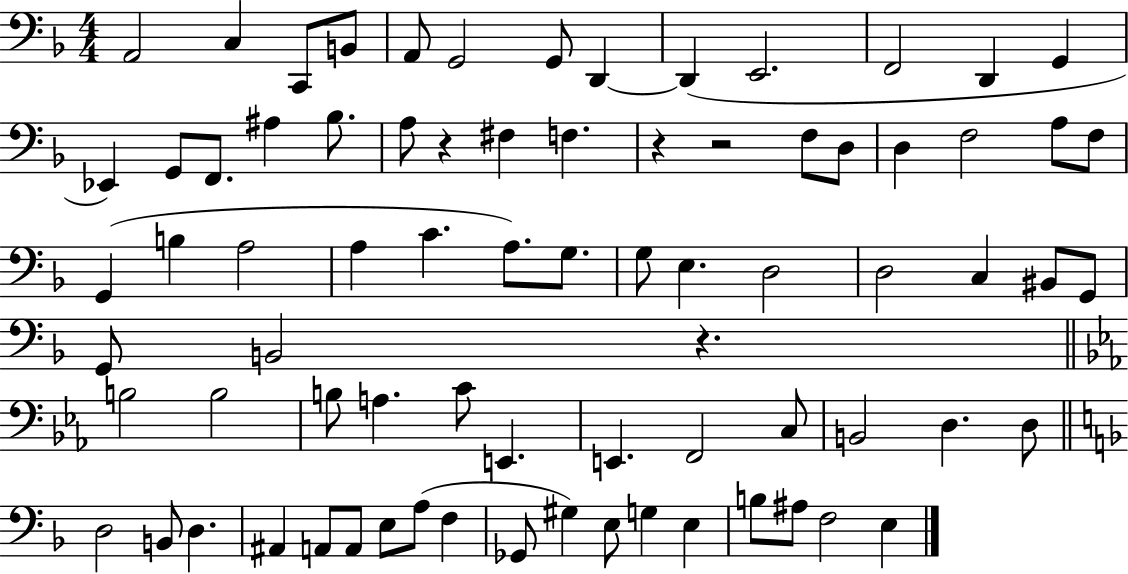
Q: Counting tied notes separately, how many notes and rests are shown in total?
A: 77